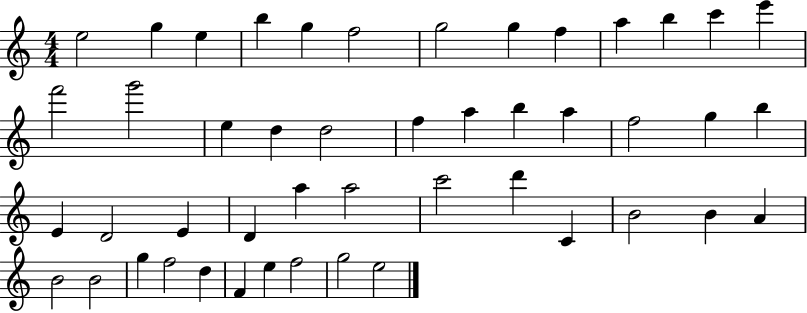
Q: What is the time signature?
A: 4/4